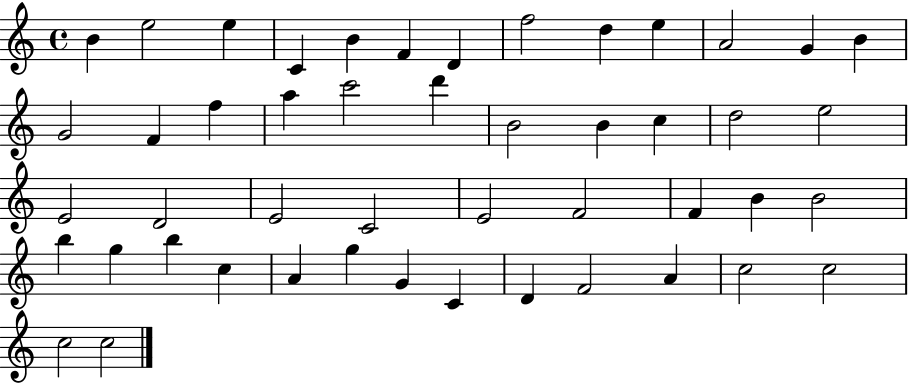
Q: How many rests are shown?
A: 0